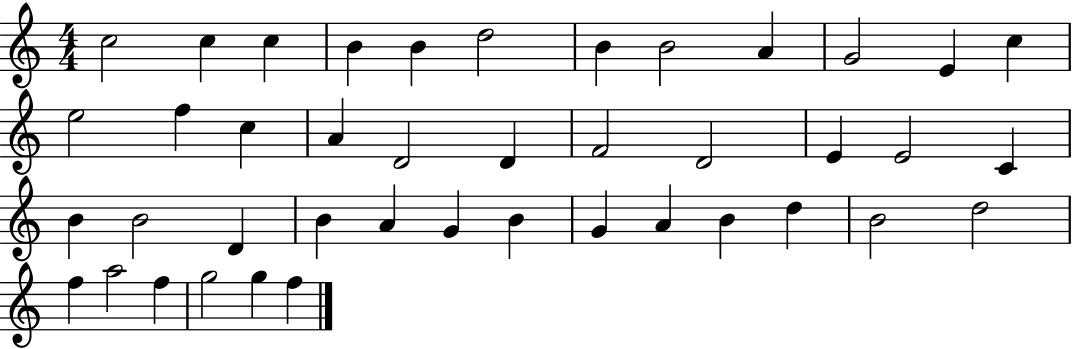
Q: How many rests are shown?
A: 0